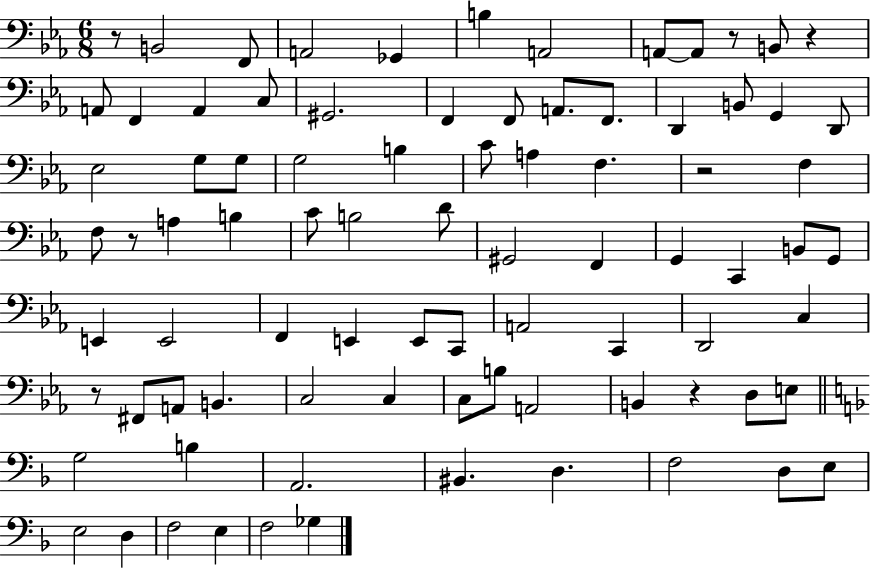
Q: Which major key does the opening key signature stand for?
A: Eb major